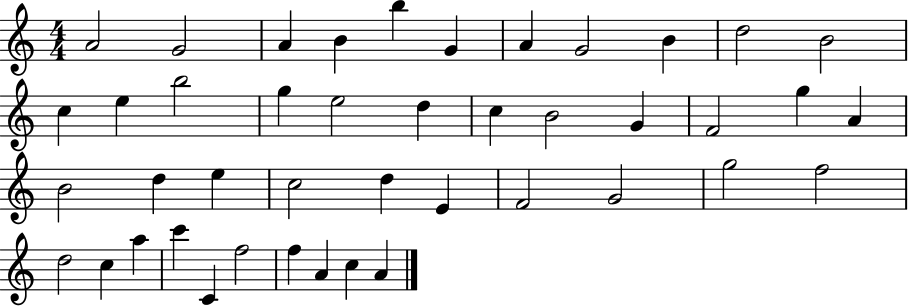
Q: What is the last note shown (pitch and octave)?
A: A4